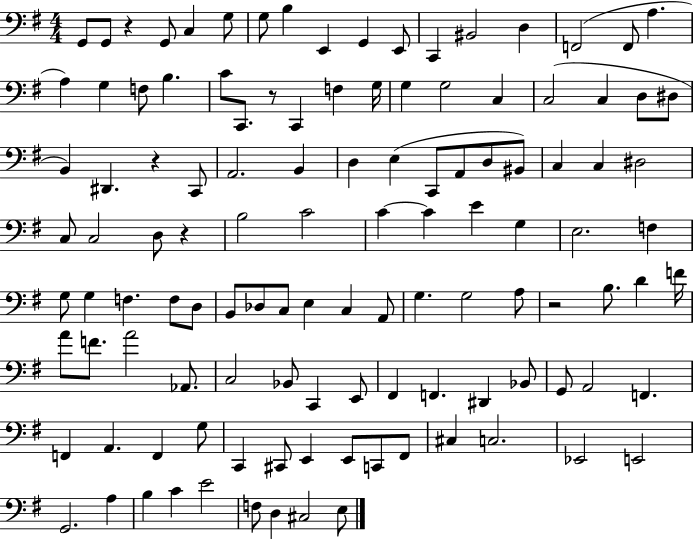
{
  \clef bass
  \numericTimeSignature
  \time 4/4
  \key g \major
  g,8 g,8 r4 g,8 c4 g8 | g8 b4 e,4 g,4 e,8 | c,4 bis,2 d4 | f,2( f,8 a4. | \break a4) g4 f8 b4. | c'8 c,8. r8 c,4 f4 g16 | g4 g2 c4 | c2( c4 d8 dis8 | \break b,4) dis,4. r4 c,8 | a,2. b,4 | d4 e4( c,8 a,8 d8 bis,8) | c4 c4 dis2 | \break c8 c2 d8 r4 | b2 c'2 | c'4~ c'4 e'4 g4 | e2. f4 | \break g8 g4 f4. f8 d8 | b,8 des8 c8 e4 c4 a,8 | g4. g2 a8 | r2 b8. d'4 f'16 | \break a'8 f'8. a'2 aes,8. | c2 bes,8 c,4 e,8 | fis,4 f,4. dis,4 bes,8 | g,8 a,2 f,4. | \break f,4 a,4. f,4 g8 | c,4 cis,8 e,4 e,8 c,8 fis,8 | cis4 c2. | ees,2 e,2 | \break g,2. a4 | b4 c'4 e'2 | f8 d4 cis2 e8 | \bar "|."
}